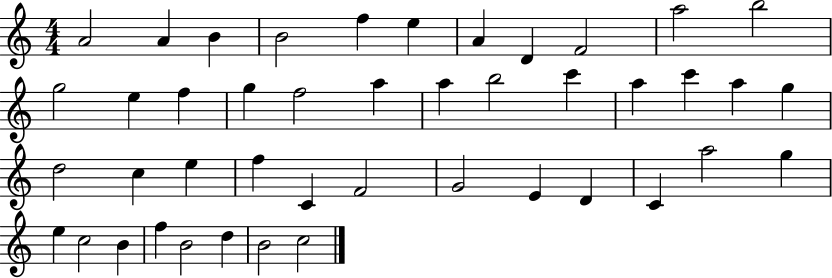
A4/h A4/q B4/q B4/h F5/q E5/q A4/q D4/q F4/h A5/h B5/h G5/h E5/q F5/q G5/q F5/h A5/q A5/q B5/h C6/q A5/q C6/q A5/q G5/q D5/h C5/q E5/q F5/q C4/q F4/h G4/h E4/q D4/q C4/q A5/h G5/q E5/q C5/h B4/q F5/q B4/h D5/q B4/h C5/h